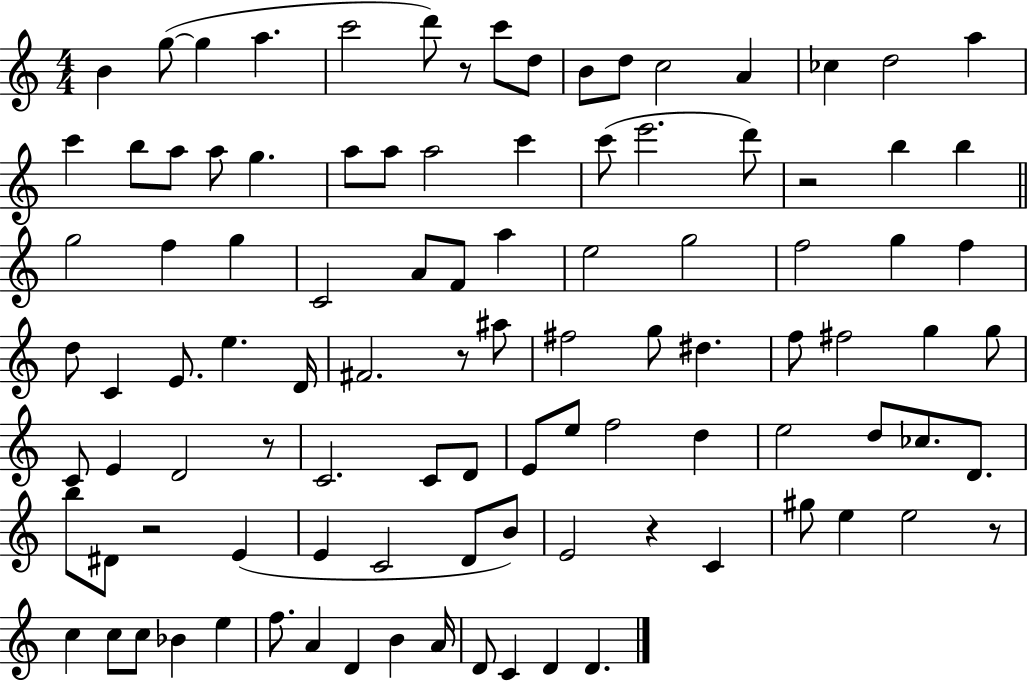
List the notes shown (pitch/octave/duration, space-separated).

B4/q G5/e G5/q A5/q. C6/h D6/e R/e C6/e D5/e B4/e D5/e C5/h A4/q Cb5/q D5/h A5/q C6/q B5/e A5/e A5/e G5/q. A5/e A5/e A5/h C6/q C6/e E6/h. D6/e R/h B5/q B5/q G5/h F5/q G5/q C4/h A4/e F4/e A5/q E5/h G5/h F5/h G5/q F5/q D5/e C4/q E4/e. E5/q. D4/s F#4/h. R/e A#5/e F#5/h G5/e D#5/q. F5/e F#5/h G5/q G5/e C4/e E4/q D4/h R/e C4/h. C4/e D4/e E4/e E5/e F5/h D5/q E5/h D5/e Cb5/e. D4/e. B5/e D#4/e R/h E4/q E4/q C4/h D4/e B4/e E4/h R/q C4/q G#5/e E5/q E5/h R/e C5/q C5/e C5/e Bb4/q E5/q F5/e. A4/q D4/q B4/q A4/s D4/e C4/q D4/q D4/q.